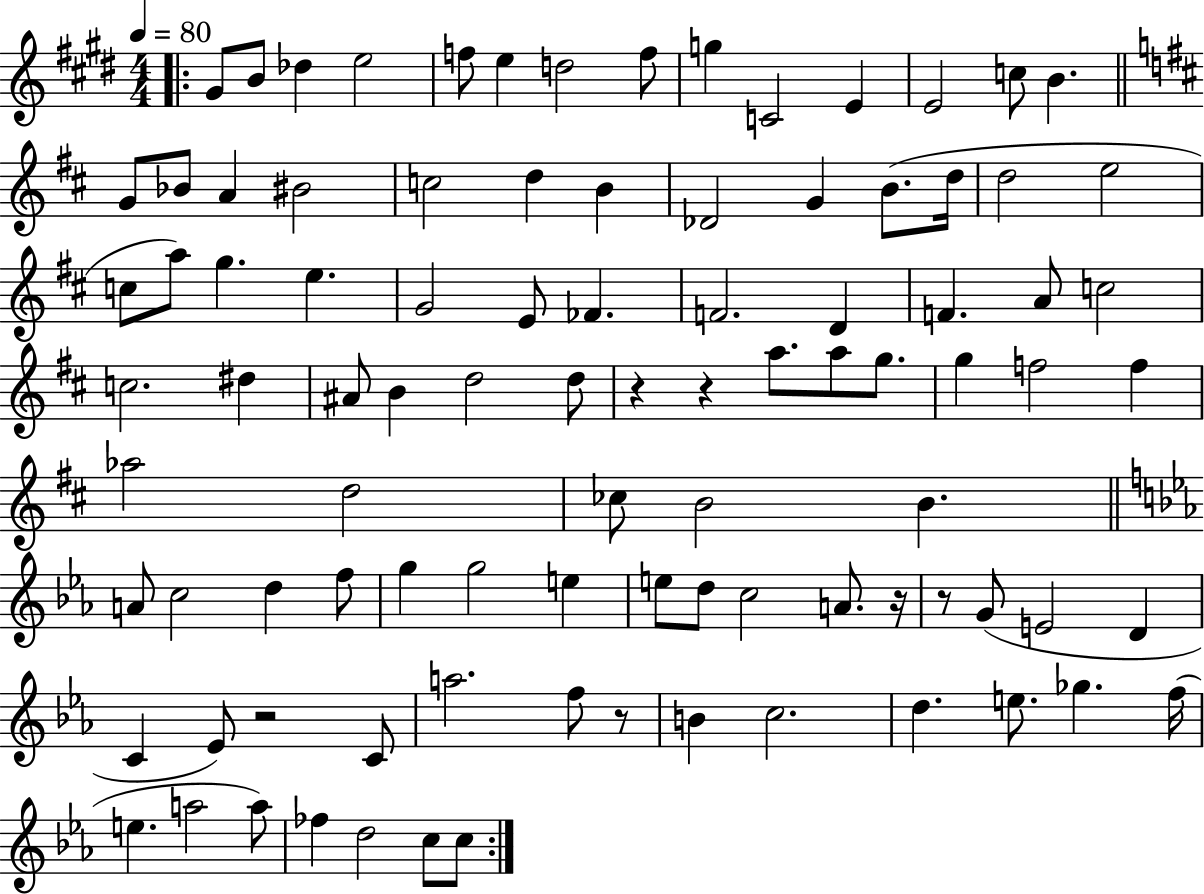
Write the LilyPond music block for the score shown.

{
  \clef treble
  \numericTimeSignature
  \time 4/4
  \key e \major
  \tempo 4 = 80
  \repeat volta 2 { \bar ".|:" gis'8 b'8 des''4 e''2 | f''8 e''4 d''2 f''8 | g''4 c'2 e'4 | e'2 c''8 b'4. | \break \bar "||" \break \key d \major g'8 bes'8 a'4 bis'2 | c''2 d''4 b'4 | des'2 g'4 b'8.( d''16 | d''2 e''2 | \break c''8 a''8) g''4. e''4. | g'2 e'8 fes'4. | f'2. d'4 | f'4. a'8 c''2 | \break c''2. dis''4 | ais'8 b'4 d''2 d''8 | r4 r4 a''8. a''8 g''8. | g''4 f''2 f''4 | \break aes''2 d''2 | ces''8 b'2 b'4. | \bar "||" \break \key ees \major a'8 c''2 d''4 f''8 | g''4 g''2 e''4 | e''8 d''8 c''2 a'8. r16 | r8 g'8( e'2 d'4 | \break c'4 ees'8) r2 c'8 | a''2. f''8 r8 | b'4 c''2. | d''4. e''8. ges''4. f''16( | \break e''4. a''2 a''8) | fes''4 d''2 c''8 c''8 | }
}